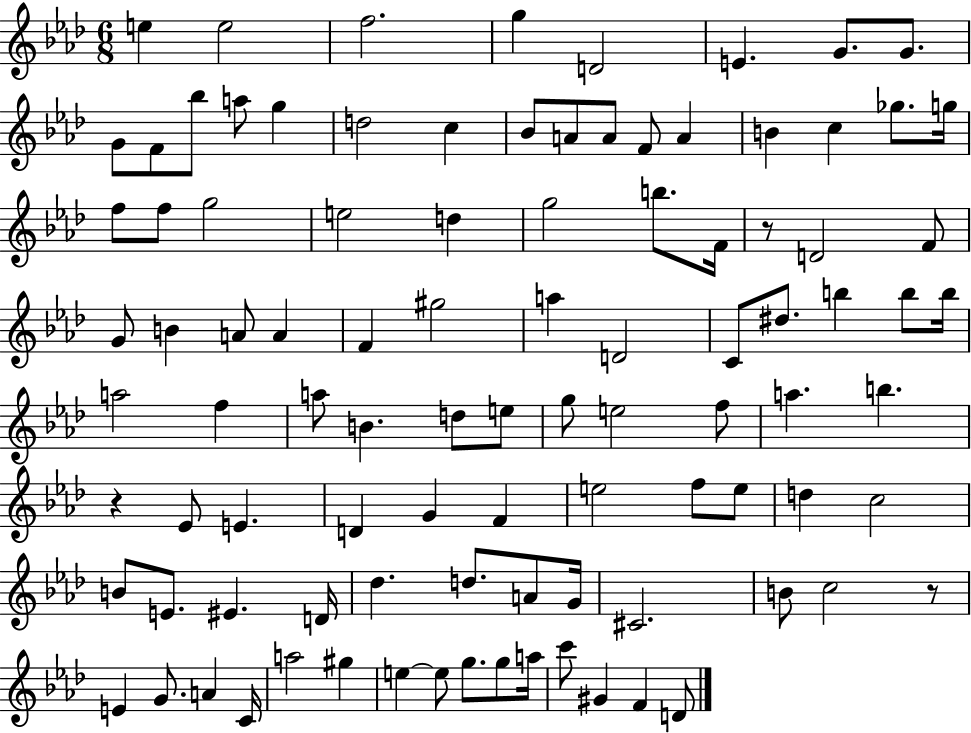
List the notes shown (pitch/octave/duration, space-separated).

E5/q E5/h F5/h. G5/q D4/h E4/q. G4/e. G4/e. G4/e F4/e Bb5/e A5/e G5/q D5/h C5/q Bb4/e A4/e A4/e F4/e A4/q B4/q C5/q Gb5/e. G5/s F5/e F5/e G5/h E5/h D5/q G5/h B5/e. F4/s R/e D4/h F4/e G4/e B4/q A4/e A4/q F4/q G#5/h A5/q D4/h C4/e D#5/e. B5/q B5/e B5/s A5/h F5/q A5/e B4/q. D5/e E5/e G5/e E5/h F5/e A5/q. B5/q. R/q Eb4/e E4/q. D4/q G4/q F4/q E5/h F5/e E5/e D5/q C5/h B4/e E4/e. E#4/q. D4/s Db5/q. D5/e. A4/e G4/s C#4/h. B4/e C5/h R/e E4/q G4/e. A4/q C4/s A5/h G#5/q E5/q E5/e G5/e. G5/e A5/s C6/e G#4/q F4/q D4/e